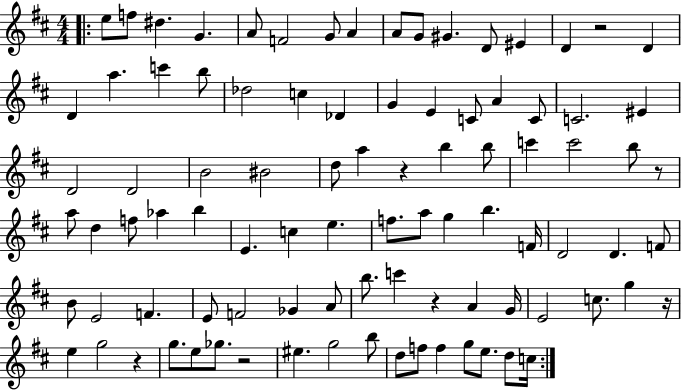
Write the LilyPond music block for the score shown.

{
  \clef treble
  \numericTimeSignature
  \time 4/4
  \key d \major
  \repeat volta 2 { \bar ".|:" e''8 f''8 dis''4. g'4. | a'8 f'2 g'8 a'4 | a'8 g'8 gis'4. d'8 eis'4 | d'4 r2 d'4 | \break d'4 a''4. c'''4 b''8 | des''2 c''4 des'4 | g'4 e'4 c'8 a'4 c'8 | c'2. eis'4 | \break d'2 d'2 | b'2 bis'2 | d''8 a''4 r4 b''4 b''8 | c'''4 c'''2 b''8 r8 | \break a''8 d''4 f''8 aes''4 b''4 | e'4. c''4 e''4. | f''8. a''8 g''4 b''4. f'16 | d'2 d'4. f'8 | \break b'8 e'2 f'4. | e'8 f'2 ges'4 a'8 | b''8. c'''4 r4 a'4 g'16 | e'2 c''8. g''4 r16 | \break e''4 g''2 r4 | g''8. e''8 ges''8. r2 | eis''4. g''2 b''8 | d''8 f''8 f''4 g''8 e''8. d''8 c''16 | \break }
}